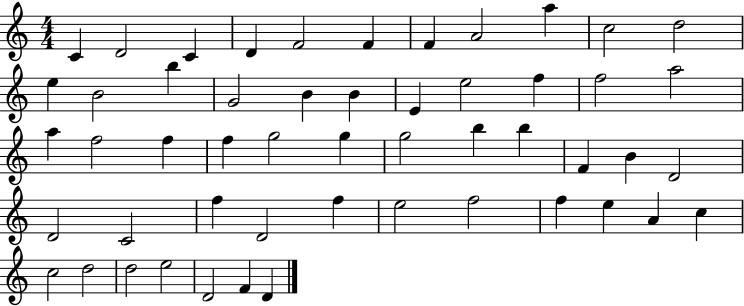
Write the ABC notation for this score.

X:1
T:
M:4/4
L:1/8
K:C
C2 D4 C2 | D2 F4 F2 | F2 A4 a2 | c4 d4 |
e2 B4 b2 | G4 B2 B2 | E2 e4 f2 | f4 a4 |
a2 f4 f2 | f2 g4 g2 | g4 b2 b2 | F2 B2 D4 |
D4 C4 | f2 D4 f2 | e4 f4 | f2 e2 A2 c2 |
c4 d4 | d4 e4 | D4 F2 D2 |]